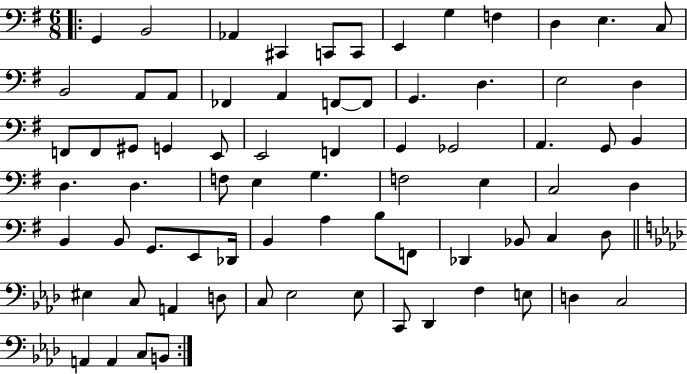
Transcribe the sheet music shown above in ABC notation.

X:1
T:
M:6/8
L:1/8
K:G clef=bass
|: G,,2 B,,4 | _A,,2 ^C,,2 =C,, =C,, | E,,2 G,2 =F,2 | D,2 E,3 C, |
B,,4 A,, A,, | _F,,2 A,,2 =F,,- =F,, | G,,3 D,3 | E,4 D,2 |
=F,, =F,, ^G,, =G,,2 E,, | E,,4 =F,,2 | G,,2 _G,,4 | A,,3 G,, B,,2 |
D,3 D,3 | =F, E,2 G,3 | =F,4 E,2 | C,4 D,2 |
B,,2 B,, G,,3/2 E,, _D,,/2 | B,,2 A,2 B, =F,, | _D,,2 _B,, C,2 =D, ||
K:Ab clef=bass
^E,2 C, =A,,2 =D, | C, E,4 E, | C,, D,,2 F,2 =E, | =D,2 C,4 |
=A,,2 =A,,2 C, =B,, :|